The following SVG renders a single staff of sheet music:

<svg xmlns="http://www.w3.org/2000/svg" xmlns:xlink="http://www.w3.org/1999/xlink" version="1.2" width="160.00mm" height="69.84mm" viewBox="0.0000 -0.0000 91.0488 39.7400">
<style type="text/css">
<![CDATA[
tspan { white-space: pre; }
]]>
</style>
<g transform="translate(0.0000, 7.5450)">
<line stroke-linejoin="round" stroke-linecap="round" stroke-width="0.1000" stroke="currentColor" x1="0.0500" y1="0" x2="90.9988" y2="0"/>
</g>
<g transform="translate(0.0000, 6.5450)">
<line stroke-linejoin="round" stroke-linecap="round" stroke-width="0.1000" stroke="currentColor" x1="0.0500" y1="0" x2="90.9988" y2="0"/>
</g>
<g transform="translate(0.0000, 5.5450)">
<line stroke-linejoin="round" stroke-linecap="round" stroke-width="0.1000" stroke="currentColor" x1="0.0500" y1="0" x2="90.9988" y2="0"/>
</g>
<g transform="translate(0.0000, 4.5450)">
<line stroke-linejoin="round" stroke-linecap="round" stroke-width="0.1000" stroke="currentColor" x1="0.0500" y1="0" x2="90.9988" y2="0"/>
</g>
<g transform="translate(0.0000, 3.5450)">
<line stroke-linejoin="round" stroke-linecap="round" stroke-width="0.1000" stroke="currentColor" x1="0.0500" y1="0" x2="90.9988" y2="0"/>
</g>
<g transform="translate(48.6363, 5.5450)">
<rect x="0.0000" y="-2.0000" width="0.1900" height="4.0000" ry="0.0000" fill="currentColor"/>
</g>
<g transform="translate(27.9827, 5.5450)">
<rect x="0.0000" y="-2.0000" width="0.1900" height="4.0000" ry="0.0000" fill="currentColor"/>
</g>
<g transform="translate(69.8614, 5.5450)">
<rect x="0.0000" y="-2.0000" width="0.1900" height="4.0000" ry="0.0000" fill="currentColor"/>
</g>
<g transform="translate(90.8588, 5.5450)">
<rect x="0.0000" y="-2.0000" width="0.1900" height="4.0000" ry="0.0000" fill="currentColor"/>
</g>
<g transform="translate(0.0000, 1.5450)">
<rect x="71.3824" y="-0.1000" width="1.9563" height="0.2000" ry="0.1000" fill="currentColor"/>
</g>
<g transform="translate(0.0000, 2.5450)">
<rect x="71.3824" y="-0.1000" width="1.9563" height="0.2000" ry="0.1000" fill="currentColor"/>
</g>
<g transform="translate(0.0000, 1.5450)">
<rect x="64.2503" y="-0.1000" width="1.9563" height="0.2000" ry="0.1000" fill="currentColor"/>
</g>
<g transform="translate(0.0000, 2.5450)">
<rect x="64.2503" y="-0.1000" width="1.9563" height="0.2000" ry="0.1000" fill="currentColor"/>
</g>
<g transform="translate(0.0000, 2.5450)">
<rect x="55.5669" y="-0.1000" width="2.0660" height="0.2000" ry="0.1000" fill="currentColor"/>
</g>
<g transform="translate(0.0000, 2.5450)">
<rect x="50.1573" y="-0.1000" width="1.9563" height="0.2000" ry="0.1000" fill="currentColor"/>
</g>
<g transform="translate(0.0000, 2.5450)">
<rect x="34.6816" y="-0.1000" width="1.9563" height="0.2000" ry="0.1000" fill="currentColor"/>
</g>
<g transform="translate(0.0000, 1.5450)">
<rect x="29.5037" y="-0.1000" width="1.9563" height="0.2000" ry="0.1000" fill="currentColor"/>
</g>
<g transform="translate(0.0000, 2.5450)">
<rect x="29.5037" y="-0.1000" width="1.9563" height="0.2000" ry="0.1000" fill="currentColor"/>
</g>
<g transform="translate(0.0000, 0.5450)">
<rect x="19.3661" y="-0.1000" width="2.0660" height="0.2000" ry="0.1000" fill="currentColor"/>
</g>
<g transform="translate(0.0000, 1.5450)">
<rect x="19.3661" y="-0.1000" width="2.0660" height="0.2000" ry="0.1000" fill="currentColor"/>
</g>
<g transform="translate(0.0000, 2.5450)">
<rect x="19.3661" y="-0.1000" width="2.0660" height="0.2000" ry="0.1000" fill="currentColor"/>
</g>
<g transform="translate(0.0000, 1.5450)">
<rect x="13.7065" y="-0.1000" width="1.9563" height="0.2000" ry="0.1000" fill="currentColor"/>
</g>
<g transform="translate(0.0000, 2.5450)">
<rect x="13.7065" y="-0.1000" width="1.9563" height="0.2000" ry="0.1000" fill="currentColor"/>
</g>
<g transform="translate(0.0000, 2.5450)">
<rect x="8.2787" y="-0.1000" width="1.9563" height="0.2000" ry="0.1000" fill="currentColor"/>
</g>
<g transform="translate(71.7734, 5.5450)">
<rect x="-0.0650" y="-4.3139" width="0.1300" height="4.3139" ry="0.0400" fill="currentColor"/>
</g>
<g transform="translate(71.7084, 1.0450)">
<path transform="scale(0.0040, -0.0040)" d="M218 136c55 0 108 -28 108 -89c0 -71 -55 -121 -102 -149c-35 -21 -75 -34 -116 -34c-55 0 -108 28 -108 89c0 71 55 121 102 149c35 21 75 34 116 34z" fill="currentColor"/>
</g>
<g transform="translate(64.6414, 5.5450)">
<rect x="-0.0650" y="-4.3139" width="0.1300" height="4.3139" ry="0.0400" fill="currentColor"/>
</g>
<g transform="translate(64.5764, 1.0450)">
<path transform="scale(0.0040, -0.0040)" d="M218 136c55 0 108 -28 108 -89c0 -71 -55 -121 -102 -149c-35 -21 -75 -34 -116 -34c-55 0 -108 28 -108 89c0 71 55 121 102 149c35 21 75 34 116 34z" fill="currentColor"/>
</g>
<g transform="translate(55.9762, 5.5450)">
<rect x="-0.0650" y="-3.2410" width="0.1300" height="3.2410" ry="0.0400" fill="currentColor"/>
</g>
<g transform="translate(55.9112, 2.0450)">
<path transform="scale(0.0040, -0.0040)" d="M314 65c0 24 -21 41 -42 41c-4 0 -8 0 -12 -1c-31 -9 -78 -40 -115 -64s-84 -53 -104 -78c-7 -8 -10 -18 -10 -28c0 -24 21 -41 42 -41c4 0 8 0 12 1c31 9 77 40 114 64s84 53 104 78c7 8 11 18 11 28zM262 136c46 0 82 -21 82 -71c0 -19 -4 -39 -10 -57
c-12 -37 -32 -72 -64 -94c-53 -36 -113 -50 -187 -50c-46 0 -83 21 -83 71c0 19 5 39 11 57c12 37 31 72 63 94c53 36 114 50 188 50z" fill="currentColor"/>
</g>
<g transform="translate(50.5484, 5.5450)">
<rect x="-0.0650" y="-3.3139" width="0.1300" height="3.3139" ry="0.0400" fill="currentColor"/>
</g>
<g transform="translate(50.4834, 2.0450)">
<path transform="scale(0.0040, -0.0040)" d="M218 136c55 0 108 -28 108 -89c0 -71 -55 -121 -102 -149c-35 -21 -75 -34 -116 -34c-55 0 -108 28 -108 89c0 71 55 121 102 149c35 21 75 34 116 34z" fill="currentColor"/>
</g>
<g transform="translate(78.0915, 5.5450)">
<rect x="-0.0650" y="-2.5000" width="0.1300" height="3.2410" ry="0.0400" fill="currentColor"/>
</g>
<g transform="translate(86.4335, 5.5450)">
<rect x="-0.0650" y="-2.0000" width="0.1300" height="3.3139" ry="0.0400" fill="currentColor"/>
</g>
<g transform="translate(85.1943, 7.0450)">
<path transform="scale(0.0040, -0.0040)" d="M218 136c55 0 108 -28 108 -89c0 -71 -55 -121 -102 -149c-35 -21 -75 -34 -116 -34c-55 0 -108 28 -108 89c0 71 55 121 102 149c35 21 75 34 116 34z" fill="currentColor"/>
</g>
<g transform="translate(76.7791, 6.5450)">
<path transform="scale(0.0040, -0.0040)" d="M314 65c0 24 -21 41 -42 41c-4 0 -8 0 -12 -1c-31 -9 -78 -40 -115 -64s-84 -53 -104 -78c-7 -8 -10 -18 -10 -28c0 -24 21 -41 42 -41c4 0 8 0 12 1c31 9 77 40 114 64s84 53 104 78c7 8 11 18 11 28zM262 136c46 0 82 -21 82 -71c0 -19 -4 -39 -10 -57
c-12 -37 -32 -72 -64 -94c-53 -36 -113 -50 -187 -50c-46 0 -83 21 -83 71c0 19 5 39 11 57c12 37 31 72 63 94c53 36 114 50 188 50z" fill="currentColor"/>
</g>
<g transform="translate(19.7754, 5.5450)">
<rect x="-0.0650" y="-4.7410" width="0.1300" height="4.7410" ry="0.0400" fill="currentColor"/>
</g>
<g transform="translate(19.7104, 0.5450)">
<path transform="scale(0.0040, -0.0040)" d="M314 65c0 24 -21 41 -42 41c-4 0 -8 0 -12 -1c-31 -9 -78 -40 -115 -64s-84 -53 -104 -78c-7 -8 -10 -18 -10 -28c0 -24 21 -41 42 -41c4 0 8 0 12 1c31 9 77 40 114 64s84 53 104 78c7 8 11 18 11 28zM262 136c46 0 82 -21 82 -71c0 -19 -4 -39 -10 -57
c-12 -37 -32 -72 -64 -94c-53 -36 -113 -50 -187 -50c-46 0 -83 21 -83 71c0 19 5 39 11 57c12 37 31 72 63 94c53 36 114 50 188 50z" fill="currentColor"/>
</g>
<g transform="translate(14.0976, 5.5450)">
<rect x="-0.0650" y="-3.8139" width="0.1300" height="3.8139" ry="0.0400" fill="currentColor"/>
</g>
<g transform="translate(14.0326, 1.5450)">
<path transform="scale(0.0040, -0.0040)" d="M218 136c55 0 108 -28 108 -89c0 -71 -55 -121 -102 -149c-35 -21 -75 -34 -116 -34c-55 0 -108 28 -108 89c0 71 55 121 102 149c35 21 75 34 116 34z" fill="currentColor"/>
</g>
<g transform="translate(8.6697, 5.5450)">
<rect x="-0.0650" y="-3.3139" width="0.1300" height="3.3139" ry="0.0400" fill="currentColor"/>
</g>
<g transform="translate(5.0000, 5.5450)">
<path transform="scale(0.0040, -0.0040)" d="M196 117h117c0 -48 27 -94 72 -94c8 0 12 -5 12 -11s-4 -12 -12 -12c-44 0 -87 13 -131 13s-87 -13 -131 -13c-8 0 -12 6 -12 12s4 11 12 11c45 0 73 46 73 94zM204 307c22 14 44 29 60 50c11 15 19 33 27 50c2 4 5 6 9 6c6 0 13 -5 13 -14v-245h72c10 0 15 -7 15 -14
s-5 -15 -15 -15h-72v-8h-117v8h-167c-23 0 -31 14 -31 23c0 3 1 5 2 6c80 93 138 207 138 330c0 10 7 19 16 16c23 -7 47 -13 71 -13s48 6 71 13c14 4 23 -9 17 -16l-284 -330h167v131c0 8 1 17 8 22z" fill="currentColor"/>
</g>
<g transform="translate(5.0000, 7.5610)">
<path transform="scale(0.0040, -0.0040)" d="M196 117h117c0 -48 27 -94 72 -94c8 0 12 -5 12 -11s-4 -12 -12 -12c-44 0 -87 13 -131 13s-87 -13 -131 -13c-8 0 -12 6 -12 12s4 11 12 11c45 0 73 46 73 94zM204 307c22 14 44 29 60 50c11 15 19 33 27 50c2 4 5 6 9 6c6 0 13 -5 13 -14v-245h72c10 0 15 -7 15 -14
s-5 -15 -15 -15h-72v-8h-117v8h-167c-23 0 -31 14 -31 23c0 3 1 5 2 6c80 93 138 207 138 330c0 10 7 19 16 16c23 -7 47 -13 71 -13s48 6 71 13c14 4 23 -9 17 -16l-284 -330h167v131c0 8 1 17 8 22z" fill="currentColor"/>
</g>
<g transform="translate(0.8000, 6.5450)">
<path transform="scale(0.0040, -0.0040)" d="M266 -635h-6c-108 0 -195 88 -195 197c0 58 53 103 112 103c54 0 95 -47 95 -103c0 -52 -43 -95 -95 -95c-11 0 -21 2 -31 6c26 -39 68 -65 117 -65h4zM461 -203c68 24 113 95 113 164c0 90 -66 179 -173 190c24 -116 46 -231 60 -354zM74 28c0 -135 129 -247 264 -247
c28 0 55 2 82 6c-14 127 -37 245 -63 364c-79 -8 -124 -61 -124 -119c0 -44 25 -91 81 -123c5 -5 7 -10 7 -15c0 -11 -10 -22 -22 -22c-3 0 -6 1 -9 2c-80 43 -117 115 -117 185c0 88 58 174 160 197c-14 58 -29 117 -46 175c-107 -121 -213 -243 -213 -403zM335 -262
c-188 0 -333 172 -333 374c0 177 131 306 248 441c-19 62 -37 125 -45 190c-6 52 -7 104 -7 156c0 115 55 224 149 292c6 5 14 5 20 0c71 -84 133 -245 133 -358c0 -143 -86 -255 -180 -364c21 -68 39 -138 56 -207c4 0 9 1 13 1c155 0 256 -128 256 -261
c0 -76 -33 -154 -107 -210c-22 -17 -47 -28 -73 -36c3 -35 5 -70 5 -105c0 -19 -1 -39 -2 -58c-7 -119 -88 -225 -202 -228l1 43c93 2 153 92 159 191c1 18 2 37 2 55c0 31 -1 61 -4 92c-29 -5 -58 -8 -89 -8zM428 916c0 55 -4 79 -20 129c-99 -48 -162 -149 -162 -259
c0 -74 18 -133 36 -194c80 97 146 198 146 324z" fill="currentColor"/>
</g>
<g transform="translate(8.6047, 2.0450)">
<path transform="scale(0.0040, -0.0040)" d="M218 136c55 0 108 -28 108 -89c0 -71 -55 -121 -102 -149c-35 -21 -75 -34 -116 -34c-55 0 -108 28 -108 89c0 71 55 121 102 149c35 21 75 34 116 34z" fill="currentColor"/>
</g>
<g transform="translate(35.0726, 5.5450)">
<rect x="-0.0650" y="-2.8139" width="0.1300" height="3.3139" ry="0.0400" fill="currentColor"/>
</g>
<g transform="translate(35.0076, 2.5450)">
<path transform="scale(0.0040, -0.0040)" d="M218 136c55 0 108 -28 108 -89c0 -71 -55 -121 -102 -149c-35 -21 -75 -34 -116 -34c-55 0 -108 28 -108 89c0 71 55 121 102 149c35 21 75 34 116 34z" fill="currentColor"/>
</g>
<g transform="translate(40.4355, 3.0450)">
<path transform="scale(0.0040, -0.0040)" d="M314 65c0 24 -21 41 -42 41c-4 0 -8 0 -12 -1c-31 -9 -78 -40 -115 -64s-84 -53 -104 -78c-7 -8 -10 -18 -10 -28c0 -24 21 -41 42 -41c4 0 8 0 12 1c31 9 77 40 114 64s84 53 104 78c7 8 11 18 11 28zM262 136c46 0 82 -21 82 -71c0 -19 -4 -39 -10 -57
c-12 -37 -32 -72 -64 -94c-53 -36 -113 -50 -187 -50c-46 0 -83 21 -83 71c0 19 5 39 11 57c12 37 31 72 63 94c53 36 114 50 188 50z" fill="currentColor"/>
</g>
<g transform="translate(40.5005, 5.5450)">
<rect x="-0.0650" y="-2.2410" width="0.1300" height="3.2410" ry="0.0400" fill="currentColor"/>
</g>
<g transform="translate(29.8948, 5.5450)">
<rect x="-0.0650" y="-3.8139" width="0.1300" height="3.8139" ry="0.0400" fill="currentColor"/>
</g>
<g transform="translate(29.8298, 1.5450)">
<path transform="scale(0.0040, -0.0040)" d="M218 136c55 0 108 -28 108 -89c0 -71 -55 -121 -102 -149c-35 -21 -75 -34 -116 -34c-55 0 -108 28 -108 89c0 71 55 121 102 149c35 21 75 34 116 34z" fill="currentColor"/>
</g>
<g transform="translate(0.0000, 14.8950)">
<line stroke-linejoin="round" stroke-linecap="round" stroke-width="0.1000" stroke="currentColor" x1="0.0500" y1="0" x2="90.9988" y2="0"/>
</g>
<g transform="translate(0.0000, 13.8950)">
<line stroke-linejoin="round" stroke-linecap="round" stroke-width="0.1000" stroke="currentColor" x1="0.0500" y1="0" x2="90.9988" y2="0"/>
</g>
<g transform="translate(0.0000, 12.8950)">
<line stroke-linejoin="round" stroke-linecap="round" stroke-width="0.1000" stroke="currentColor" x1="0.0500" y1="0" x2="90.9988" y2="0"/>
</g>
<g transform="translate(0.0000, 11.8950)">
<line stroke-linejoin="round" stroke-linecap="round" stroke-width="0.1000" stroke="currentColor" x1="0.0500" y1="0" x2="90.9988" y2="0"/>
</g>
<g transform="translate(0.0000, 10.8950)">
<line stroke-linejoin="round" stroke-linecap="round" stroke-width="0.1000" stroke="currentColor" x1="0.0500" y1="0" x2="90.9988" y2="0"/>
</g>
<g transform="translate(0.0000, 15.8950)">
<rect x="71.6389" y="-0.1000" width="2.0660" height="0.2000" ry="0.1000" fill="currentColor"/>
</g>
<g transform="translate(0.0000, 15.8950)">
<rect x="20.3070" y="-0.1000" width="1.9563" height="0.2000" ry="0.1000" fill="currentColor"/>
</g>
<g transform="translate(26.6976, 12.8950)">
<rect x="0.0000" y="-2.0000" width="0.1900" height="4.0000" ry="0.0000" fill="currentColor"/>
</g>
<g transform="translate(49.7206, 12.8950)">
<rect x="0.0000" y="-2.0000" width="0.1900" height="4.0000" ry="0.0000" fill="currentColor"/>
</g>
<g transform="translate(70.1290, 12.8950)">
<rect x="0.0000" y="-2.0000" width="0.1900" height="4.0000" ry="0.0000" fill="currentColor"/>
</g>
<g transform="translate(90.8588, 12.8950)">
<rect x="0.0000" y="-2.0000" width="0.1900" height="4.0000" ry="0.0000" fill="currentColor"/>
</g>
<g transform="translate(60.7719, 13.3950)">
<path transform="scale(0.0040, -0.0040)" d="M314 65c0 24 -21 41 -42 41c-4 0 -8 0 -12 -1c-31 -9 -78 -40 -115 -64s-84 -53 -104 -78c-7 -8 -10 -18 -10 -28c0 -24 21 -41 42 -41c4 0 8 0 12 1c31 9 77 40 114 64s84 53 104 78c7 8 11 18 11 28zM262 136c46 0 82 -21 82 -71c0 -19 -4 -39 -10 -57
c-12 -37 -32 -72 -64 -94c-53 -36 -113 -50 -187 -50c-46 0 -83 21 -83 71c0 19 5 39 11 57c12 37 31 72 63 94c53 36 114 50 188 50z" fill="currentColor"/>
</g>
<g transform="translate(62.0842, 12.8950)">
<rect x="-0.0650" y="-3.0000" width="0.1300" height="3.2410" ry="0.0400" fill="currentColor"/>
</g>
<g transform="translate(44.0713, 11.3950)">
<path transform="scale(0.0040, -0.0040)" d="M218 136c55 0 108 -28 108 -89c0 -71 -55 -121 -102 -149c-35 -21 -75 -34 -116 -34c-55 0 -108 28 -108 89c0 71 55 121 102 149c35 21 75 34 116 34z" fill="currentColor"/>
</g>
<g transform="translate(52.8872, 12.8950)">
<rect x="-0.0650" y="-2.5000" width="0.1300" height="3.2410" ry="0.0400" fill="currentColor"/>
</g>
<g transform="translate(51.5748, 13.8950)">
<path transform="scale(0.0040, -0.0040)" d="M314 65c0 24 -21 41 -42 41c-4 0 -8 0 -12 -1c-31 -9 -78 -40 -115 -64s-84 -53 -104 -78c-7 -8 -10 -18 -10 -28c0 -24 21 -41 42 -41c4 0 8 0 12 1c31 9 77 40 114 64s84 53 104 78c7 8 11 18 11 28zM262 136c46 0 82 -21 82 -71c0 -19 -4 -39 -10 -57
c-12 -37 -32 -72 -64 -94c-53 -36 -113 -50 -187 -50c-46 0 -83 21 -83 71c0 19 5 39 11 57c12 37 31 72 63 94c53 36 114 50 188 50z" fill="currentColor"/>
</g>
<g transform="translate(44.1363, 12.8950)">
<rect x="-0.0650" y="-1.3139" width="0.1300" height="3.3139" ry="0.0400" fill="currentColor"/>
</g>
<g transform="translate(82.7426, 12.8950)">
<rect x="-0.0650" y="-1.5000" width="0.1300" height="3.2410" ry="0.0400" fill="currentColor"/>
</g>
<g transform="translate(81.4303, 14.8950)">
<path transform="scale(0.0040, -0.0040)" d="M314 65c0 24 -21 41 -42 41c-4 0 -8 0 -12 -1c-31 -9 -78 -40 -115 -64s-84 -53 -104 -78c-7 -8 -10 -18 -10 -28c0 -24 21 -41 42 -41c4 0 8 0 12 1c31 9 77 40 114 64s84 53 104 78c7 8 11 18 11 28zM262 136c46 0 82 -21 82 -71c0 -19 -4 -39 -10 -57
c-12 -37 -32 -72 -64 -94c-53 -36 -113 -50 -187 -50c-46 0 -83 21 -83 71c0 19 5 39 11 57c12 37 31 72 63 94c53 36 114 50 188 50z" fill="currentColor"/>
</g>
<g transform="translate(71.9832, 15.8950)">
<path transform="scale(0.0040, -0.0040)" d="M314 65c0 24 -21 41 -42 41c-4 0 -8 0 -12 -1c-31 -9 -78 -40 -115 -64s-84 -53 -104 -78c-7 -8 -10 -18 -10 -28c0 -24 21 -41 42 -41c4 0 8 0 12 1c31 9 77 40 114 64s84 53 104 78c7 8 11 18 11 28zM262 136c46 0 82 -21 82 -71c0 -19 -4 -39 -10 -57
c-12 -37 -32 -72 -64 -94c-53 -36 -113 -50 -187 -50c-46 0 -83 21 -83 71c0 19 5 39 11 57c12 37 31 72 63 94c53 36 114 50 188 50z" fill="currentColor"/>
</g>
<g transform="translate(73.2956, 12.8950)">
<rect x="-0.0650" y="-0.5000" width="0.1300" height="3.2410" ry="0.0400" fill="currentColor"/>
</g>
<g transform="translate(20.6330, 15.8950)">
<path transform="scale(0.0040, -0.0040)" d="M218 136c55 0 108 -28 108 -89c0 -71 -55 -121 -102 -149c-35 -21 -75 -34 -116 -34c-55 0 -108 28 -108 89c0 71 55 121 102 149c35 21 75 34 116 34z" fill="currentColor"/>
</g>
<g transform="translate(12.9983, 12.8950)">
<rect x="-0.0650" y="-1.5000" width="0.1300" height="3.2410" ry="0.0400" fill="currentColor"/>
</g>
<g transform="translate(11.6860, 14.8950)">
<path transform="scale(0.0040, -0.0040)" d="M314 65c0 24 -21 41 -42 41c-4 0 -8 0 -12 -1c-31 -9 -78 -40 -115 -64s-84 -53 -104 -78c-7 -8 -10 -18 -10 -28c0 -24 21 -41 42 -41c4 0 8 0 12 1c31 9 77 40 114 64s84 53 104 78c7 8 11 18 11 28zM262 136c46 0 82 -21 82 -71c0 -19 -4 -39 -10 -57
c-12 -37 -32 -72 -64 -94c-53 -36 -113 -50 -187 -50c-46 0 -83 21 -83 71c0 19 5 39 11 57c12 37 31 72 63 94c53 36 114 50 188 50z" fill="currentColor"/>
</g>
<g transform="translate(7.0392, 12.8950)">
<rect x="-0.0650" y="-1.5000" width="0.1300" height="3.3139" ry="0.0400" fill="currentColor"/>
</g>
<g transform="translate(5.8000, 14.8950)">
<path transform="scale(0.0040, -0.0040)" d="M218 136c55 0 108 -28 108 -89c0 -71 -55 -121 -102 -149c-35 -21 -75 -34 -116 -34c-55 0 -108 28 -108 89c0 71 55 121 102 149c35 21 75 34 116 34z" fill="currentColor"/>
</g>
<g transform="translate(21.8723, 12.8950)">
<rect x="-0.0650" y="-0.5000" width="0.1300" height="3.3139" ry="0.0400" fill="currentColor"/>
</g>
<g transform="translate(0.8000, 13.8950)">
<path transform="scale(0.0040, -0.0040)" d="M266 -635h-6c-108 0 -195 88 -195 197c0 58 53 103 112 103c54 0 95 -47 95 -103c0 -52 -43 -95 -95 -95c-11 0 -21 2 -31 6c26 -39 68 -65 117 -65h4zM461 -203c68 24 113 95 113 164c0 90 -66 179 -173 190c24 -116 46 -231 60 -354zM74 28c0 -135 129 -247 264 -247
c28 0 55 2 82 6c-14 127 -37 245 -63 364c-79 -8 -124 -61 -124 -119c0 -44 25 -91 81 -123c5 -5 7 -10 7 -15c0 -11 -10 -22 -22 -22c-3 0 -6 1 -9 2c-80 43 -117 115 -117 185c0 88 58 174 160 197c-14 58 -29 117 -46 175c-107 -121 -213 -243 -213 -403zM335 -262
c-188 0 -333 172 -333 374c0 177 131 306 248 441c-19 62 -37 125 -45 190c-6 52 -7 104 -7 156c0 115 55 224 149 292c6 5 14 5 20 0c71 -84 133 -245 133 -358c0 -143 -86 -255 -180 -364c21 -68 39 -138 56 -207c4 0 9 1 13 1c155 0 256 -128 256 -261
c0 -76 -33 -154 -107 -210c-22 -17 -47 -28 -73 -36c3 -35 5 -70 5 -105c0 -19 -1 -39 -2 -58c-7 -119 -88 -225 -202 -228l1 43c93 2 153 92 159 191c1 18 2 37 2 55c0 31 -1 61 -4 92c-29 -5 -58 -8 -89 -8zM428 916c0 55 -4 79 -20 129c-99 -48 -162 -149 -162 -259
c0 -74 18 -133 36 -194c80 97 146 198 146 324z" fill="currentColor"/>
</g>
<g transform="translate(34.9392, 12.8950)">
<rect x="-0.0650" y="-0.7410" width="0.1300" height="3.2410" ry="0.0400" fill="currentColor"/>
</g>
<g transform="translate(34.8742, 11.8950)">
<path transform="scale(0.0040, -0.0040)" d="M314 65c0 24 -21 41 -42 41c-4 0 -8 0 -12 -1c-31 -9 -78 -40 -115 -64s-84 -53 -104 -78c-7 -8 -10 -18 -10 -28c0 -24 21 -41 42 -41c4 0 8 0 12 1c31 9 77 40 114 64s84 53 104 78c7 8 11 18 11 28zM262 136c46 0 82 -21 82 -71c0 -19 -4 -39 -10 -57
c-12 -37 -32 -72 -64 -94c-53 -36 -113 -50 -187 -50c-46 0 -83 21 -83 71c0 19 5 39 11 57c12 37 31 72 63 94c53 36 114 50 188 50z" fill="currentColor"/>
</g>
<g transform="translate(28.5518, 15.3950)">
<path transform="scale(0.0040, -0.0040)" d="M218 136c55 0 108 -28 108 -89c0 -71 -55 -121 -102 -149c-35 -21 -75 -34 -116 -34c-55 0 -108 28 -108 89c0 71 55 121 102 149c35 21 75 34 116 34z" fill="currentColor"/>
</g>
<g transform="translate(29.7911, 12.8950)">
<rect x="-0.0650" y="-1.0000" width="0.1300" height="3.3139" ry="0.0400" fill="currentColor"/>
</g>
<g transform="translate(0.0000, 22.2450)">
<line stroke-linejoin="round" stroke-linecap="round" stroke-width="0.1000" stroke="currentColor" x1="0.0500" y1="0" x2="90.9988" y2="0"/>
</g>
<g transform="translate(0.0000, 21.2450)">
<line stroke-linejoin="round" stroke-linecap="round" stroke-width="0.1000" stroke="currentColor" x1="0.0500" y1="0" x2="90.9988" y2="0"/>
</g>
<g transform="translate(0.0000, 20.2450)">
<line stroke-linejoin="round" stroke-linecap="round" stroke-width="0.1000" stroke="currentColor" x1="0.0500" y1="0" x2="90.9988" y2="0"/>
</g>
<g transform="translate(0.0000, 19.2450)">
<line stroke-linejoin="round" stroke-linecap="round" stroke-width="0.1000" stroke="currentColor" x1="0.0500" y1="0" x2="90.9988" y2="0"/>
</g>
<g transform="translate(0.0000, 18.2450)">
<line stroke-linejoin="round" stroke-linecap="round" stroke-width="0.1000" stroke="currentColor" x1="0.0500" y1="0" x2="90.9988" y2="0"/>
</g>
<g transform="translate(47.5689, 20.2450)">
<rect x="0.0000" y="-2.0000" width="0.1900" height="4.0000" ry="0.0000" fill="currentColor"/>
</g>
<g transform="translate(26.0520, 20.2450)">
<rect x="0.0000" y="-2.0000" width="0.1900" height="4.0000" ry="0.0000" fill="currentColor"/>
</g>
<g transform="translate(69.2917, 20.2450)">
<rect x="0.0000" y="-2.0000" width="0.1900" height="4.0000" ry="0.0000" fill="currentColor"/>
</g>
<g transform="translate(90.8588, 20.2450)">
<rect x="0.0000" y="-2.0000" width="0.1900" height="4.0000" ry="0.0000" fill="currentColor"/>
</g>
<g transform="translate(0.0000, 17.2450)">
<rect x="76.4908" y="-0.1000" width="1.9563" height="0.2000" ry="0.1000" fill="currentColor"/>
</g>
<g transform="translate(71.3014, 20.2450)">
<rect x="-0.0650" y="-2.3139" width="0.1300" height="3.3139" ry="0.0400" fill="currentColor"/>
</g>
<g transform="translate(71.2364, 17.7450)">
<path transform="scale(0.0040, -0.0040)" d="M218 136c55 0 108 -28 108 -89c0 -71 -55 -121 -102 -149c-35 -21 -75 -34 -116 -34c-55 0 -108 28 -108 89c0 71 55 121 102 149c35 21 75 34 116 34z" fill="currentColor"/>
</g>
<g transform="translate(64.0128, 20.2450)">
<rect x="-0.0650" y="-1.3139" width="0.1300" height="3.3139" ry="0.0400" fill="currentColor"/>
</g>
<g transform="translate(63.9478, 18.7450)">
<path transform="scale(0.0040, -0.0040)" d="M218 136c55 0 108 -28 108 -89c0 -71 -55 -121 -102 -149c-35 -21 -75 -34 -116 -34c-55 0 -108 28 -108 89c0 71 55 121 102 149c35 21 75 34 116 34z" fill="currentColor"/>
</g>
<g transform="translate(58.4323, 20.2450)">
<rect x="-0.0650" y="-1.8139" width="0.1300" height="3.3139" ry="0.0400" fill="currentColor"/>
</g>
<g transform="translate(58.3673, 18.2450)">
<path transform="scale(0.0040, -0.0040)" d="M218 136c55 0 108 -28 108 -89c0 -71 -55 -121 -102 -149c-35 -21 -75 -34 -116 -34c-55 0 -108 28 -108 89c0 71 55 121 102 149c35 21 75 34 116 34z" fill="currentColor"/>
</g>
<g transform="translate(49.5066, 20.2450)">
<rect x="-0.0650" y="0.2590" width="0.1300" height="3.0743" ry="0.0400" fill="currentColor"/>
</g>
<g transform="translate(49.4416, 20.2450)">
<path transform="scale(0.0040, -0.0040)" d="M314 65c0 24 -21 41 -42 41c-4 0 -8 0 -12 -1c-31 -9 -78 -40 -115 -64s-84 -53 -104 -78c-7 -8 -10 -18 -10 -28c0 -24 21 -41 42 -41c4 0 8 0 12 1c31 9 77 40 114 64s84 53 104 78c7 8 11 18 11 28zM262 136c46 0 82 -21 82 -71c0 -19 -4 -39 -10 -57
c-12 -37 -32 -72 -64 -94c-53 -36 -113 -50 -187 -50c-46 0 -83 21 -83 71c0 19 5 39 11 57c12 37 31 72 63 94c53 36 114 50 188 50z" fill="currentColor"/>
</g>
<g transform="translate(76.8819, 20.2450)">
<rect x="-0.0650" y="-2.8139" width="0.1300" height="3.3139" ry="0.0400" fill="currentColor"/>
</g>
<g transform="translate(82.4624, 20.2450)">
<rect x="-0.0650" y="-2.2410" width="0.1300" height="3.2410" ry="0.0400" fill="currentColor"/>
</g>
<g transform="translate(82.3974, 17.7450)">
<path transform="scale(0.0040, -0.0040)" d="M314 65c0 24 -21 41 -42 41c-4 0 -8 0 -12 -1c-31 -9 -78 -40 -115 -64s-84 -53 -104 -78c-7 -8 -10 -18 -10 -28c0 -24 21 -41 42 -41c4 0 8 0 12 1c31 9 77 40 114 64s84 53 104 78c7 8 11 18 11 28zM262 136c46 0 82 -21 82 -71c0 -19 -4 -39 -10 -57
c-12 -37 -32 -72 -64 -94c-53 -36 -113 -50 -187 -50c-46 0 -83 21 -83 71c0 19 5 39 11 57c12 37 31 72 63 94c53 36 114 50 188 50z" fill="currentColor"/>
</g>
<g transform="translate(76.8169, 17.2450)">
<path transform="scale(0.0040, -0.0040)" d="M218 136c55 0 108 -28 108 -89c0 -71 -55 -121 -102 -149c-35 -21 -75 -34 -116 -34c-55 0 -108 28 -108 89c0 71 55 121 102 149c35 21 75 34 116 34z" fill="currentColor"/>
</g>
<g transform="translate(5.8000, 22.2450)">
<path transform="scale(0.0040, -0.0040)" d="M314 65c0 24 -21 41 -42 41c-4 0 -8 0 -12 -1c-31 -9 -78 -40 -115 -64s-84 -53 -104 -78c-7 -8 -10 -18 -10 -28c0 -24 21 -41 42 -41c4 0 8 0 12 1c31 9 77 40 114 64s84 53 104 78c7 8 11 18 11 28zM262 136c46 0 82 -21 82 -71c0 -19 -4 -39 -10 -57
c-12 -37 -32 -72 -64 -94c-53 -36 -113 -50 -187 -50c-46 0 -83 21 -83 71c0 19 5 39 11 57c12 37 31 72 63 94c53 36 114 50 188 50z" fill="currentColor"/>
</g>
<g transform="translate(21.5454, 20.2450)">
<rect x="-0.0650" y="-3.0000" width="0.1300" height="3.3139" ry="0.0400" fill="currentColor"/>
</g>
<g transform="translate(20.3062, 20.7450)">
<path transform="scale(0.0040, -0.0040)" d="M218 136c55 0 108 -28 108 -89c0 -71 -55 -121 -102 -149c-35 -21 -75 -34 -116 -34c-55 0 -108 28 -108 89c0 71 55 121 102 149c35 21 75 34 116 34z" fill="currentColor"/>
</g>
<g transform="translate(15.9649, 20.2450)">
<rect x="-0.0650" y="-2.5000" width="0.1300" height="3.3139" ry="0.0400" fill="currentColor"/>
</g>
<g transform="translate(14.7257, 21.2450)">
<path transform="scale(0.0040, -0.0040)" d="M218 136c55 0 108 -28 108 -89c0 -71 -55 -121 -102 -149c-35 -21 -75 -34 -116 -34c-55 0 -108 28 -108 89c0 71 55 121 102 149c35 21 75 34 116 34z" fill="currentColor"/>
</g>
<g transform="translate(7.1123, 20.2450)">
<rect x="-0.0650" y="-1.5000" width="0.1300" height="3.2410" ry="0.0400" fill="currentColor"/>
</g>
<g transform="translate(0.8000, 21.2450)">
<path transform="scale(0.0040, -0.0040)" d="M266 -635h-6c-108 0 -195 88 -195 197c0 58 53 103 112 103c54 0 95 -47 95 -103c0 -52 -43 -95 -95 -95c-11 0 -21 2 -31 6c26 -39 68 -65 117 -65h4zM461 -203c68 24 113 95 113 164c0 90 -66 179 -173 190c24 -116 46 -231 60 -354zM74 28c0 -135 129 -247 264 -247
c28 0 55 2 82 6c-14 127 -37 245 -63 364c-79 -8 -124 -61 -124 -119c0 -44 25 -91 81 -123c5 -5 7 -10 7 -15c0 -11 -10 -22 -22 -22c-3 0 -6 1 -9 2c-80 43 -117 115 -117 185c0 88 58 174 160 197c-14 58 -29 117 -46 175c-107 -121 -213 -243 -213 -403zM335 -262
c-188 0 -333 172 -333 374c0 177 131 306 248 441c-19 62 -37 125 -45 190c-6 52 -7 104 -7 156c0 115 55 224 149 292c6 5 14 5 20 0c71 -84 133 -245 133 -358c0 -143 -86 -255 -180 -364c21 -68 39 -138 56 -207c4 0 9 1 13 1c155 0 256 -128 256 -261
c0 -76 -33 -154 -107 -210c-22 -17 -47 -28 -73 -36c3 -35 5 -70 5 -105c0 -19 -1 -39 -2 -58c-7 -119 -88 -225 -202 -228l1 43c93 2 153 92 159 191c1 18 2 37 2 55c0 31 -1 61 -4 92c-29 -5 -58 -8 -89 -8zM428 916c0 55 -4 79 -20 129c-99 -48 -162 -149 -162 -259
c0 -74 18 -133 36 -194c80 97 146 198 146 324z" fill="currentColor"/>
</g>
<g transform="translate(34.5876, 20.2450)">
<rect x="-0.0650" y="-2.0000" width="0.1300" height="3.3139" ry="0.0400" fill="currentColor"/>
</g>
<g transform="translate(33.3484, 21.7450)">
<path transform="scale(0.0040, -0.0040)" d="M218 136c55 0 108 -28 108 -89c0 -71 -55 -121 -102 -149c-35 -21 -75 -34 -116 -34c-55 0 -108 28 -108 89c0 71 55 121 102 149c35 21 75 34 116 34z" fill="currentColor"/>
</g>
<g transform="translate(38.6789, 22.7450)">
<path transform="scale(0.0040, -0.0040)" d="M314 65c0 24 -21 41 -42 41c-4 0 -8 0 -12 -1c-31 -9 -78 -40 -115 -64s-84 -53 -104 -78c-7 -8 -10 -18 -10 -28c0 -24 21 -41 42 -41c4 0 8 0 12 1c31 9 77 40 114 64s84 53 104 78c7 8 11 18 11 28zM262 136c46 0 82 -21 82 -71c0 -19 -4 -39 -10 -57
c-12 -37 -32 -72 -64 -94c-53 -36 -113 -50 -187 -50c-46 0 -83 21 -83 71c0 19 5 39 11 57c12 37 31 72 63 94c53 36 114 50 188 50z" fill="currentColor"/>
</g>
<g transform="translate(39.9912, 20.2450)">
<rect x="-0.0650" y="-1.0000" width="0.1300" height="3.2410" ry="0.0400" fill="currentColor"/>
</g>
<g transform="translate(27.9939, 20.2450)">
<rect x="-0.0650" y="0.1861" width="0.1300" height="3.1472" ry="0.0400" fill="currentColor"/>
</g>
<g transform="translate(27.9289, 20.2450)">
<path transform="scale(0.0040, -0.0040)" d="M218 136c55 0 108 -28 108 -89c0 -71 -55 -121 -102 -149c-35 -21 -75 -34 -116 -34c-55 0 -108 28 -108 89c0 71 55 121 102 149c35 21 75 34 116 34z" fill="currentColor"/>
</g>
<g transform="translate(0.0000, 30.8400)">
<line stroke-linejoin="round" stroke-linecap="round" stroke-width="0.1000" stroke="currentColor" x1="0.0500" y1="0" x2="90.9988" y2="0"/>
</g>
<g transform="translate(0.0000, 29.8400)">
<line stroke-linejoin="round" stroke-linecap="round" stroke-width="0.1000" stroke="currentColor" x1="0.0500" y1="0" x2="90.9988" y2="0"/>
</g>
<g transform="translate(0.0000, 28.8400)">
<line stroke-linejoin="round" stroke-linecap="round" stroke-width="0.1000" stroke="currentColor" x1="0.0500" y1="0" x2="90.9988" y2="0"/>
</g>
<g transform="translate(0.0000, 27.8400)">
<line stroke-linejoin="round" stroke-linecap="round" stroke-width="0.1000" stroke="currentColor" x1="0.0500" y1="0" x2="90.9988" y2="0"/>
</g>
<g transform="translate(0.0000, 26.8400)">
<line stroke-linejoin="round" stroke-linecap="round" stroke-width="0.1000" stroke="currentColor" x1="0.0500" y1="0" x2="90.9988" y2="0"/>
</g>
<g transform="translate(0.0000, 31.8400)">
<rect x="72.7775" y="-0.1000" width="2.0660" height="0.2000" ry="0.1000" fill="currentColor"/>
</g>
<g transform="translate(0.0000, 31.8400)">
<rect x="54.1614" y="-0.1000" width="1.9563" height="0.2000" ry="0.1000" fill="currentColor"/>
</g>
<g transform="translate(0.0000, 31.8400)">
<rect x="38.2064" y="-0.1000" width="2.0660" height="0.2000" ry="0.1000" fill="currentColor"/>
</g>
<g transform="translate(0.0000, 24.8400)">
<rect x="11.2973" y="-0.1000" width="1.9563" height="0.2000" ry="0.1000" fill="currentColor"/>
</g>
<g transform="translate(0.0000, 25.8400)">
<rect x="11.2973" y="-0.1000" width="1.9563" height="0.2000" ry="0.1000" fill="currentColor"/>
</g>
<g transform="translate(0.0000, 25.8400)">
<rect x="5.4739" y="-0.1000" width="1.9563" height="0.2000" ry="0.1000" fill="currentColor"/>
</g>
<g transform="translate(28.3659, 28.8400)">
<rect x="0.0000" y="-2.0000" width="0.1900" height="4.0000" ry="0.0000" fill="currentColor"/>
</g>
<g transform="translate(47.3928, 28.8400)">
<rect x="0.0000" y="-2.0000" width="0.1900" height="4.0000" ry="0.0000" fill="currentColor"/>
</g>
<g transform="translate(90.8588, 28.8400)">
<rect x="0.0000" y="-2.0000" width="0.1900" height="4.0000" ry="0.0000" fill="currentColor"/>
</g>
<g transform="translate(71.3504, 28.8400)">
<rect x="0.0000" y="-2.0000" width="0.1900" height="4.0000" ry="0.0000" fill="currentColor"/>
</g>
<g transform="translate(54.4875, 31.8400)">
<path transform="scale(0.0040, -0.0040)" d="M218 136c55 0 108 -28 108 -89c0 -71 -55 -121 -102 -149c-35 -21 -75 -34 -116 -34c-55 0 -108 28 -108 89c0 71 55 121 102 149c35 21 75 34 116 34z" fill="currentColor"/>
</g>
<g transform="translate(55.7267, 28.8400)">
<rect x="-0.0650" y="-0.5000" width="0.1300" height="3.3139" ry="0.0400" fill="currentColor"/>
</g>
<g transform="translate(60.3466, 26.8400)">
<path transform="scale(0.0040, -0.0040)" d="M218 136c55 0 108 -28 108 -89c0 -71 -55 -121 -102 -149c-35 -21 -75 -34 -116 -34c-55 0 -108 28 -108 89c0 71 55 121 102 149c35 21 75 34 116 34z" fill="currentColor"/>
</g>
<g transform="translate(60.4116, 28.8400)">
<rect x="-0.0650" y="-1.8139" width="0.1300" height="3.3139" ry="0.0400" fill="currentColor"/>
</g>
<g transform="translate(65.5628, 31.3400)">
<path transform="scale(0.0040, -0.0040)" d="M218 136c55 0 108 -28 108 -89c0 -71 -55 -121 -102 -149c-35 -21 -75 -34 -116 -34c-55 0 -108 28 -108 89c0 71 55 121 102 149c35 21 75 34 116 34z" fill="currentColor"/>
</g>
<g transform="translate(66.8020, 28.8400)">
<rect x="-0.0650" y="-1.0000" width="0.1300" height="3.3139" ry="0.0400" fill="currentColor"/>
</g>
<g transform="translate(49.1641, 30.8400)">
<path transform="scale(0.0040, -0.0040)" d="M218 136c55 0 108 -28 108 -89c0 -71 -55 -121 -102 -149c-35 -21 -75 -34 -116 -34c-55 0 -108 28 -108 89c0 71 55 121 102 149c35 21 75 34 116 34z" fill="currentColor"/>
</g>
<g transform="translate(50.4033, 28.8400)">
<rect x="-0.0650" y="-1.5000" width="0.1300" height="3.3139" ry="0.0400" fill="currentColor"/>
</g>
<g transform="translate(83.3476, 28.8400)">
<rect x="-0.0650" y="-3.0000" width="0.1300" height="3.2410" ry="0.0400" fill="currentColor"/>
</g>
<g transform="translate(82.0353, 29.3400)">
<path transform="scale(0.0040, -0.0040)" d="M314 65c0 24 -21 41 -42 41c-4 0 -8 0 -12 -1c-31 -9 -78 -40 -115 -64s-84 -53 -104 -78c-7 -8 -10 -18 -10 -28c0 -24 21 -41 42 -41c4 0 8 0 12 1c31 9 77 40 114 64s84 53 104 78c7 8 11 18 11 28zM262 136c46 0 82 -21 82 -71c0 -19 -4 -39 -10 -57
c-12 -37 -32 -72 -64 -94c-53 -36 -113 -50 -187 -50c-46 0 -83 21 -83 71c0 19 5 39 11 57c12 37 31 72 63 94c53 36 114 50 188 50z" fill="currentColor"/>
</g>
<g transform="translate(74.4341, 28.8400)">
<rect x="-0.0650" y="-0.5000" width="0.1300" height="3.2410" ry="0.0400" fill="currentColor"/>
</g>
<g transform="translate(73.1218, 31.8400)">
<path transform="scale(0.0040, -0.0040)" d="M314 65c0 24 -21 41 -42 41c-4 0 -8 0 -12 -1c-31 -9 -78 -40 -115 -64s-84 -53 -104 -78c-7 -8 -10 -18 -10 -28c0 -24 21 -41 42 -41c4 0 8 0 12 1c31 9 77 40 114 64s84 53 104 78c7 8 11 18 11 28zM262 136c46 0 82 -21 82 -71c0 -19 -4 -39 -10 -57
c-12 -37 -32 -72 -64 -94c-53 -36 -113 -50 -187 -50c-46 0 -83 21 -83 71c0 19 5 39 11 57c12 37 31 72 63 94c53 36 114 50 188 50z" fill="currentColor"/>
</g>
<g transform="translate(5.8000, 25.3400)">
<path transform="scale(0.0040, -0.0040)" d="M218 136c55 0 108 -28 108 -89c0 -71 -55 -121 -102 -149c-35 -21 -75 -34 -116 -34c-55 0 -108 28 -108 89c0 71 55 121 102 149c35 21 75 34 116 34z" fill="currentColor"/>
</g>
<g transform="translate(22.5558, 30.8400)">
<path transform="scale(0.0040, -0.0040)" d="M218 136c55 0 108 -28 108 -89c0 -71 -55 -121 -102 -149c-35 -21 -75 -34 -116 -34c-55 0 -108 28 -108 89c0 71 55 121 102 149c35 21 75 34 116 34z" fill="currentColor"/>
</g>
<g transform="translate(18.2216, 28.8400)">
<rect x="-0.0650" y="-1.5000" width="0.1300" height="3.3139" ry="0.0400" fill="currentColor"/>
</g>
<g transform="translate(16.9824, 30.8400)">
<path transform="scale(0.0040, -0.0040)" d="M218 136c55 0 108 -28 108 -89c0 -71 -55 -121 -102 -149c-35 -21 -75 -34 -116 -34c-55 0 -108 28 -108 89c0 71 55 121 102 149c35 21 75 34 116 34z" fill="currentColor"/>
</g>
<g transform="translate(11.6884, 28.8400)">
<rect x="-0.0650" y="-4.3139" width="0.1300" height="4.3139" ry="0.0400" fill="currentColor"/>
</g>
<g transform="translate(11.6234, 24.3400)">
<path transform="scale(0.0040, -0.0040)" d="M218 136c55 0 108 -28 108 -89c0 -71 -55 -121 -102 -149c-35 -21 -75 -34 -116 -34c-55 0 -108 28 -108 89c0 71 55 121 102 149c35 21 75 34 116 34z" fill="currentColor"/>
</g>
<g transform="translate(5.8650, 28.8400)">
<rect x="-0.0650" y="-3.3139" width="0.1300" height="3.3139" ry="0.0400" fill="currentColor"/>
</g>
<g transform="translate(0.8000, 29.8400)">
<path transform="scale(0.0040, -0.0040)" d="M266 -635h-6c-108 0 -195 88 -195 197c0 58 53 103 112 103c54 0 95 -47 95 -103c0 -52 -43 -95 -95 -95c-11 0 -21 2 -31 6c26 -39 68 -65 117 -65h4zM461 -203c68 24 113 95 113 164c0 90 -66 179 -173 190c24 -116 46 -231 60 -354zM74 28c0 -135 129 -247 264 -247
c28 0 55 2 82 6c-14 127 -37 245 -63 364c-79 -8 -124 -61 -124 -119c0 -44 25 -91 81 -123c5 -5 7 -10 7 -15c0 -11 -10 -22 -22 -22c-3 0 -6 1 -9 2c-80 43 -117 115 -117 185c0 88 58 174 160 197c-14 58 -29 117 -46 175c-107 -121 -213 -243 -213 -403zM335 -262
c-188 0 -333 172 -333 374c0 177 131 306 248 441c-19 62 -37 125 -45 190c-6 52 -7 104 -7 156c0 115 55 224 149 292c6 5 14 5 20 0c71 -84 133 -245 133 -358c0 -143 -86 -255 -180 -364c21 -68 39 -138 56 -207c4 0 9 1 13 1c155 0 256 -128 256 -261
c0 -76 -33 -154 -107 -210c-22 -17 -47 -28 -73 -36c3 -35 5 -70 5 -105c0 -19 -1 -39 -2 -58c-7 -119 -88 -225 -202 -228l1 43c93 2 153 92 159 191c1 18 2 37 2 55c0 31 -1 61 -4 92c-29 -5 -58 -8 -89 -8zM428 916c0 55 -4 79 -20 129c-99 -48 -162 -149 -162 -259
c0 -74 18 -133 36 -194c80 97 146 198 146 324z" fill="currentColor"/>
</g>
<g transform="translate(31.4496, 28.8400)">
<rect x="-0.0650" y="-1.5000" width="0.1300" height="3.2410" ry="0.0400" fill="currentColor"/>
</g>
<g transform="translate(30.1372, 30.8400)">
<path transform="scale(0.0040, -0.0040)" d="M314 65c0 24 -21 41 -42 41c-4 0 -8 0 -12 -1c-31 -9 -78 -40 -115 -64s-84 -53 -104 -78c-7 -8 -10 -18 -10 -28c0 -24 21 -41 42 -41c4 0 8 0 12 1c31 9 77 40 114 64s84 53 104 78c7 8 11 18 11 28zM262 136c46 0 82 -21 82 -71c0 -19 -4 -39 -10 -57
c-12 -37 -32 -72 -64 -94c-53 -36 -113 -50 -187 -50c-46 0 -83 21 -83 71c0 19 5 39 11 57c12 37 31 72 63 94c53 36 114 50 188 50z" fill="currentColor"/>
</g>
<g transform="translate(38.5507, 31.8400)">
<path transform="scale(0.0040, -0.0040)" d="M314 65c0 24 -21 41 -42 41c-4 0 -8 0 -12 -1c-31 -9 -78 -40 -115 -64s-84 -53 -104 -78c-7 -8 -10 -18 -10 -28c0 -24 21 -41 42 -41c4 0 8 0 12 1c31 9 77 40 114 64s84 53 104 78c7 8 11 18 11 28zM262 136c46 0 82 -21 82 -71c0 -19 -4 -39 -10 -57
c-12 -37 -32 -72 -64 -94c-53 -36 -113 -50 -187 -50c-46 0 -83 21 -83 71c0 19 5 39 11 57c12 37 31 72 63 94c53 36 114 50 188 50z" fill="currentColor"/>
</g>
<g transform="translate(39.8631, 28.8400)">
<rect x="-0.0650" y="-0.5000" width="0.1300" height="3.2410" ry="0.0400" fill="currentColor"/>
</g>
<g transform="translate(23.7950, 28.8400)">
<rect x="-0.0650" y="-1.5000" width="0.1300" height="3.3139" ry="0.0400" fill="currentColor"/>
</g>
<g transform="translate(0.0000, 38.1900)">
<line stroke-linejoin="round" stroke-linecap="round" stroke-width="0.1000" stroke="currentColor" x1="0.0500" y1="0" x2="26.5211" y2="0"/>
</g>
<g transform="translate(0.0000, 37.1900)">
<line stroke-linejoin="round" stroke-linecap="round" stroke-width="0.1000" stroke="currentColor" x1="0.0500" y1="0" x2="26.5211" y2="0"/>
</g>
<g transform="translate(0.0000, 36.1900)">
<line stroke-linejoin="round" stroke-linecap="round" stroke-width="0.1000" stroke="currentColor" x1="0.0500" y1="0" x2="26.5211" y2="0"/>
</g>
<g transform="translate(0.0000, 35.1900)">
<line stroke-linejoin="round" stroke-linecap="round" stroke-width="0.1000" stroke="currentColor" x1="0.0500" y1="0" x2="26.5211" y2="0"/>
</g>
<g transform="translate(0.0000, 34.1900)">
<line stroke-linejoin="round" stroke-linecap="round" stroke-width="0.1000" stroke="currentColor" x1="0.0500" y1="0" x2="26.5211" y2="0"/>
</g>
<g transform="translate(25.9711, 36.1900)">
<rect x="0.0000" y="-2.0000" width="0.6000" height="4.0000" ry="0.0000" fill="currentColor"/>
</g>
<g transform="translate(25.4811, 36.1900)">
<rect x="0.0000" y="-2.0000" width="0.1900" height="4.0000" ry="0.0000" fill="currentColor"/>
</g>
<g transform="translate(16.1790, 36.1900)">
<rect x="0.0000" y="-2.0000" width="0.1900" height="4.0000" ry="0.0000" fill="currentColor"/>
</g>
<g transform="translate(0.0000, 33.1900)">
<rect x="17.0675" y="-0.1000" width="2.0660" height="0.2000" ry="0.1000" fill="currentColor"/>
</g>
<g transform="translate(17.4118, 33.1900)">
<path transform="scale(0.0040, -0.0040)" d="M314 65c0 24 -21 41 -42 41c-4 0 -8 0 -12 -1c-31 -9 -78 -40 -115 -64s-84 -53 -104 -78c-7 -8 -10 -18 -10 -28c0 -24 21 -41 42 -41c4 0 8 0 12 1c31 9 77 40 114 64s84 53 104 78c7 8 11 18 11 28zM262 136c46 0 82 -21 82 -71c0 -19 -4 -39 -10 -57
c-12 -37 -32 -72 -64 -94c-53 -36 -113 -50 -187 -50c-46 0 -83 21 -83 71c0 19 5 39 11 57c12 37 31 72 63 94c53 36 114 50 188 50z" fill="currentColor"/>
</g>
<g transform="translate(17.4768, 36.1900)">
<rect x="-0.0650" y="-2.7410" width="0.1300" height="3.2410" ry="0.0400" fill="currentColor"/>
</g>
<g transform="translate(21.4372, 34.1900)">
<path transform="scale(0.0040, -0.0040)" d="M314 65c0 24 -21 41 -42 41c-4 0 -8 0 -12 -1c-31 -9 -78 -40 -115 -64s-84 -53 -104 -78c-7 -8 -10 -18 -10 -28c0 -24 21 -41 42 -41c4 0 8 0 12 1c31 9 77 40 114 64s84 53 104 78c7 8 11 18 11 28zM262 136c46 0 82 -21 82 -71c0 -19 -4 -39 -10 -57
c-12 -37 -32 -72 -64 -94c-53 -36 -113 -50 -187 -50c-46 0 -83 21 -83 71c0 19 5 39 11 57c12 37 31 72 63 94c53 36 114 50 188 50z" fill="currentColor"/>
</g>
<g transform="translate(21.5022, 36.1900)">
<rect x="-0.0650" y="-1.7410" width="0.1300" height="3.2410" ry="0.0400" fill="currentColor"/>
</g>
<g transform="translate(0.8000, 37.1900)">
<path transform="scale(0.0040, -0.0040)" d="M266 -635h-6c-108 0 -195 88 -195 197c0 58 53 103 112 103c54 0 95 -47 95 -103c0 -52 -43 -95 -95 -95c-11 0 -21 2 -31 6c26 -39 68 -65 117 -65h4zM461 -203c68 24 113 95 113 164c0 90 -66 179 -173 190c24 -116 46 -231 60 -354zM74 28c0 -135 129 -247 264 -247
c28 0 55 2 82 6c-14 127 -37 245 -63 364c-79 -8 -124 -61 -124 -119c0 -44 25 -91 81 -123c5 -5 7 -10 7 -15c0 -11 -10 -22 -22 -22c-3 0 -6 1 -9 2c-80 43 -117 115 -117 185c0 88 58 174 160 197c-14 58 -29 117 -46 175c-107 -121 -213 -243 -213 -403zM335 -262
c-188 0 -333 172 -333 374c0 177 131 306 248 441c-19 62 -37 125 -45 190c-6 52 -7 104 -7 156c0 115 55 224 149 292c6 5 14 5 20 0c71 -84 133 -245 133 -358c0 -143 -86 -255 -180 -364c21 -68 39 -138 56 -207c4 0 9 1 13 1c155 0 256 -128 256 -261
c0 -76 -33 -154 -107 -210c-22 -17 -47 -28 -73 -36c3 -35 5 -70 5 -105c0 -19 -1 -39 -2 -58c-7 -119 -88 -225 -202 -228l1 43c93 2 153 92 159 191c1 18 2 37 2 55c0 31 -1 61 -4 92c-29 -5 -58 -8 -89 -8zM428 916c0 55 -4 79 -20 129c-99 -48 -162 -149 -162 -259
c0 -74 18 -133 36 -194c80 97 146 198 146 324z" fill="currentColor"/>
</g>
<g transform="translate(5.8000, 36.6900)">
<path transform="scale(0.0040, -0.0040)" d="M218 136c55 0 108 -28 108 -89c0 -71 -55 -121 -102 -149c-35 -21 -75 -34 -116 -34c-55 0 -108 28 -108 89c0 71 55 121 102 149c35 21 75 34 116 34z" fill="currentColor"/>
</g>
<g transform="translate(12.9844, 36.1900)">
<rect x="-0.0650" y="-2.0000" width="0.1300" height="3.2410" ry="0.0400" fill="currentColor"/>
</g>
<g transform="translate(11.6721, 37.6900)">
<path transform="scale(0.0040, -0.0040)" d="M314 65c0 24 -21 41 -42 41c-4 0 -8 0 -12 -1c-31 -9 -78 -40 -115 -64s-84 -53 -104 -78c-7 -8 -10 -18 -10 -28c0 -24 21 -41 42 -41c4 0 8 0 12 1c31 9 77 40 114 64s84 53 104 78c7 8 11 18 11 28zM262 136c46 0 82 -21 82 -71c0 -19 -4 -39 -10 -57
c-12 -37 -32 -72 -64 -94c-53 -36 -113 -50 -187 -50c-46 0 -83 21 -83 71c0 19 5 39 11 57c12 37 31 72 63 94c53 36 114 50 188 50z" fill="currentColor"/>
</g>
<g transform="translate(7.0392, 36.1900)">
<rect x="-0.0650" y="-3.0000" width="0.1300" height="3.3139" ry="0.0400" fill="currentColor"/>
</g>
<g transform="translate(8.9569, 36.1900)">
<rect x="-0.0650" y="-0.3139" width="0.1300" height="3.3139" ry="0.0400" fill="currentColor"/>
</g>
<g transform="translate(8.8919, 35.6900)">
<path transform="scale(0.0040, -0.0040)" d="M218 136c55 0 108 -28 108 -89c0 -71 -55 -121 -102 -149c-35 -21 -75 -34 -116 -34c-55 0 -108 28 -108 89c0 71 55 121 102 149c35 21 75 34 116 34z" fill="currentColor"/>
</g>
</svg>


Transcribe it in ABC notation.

X:1
T:
M:4/4
L:1/8
K:C
b2 c'2 e'4 | c'2 a2 g4 | b2 b4 d'2 | d'2 G4 F2 |
E2 E4 C2 | D2 d4 e2 | G4 A4 | C4 E4 |
E4 G2 A2 | B2 F2 D4 | B4 f2 e2 | g2 a2 g4 |
b2 d'2 E2 E2 | E4 C4 | E2 C2 f2 D2 | C4 A4 |
A2 c2 F4 | a4 f4 |]